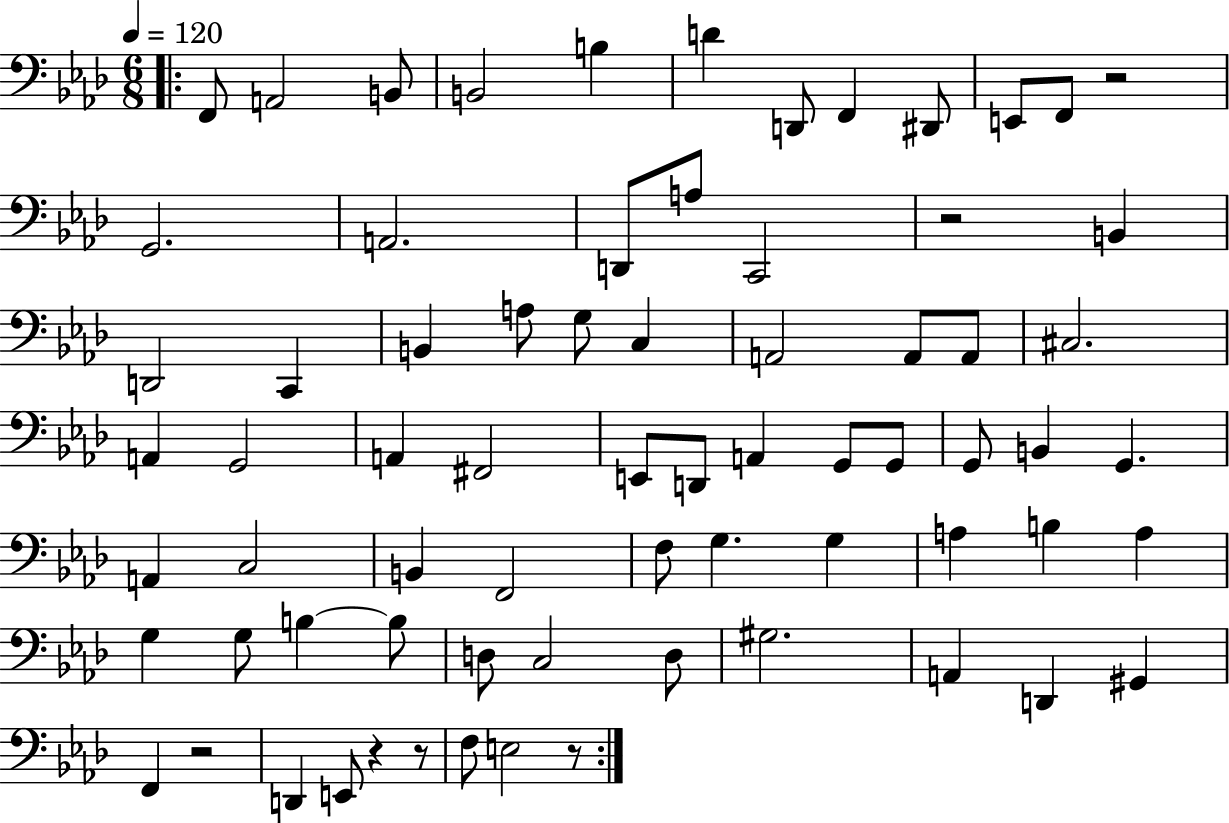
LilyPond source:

{
  \clef bass
  \numericTimeSignature
  \time 6/8
  \key aes \major
  \tempo 4 = 120
  \repeat volta 2 { \bar ".|:" f,8 a,2 b,8 | b,2 b4 | d'4 d,8 f,4 dis,8 | e,8 f,8 r2 | \break g,2. | a,2. | d,8 a8 c,2 | r2 b,4 | \break d,2 c,4 | b,4 a8 g8 c4 | a,2 a,8 a,8 | cis2. | \break a,4 g,2 | a,4 fis,2 | e,8 d,8 a,4 g,8 g,8 | g,8 b,4 g,4. | \break a,4 c2 | b,4 f,2 | f8 g4. g4 | a4 b4 a4 | \break g4 g8 b4~ b8 | d8 c2 d8 | gis2. | a,4 d,4 gis,4 | \break f,4 r2 | d,4 e,8 r4 r8 | f8 e2 r8 | }
}